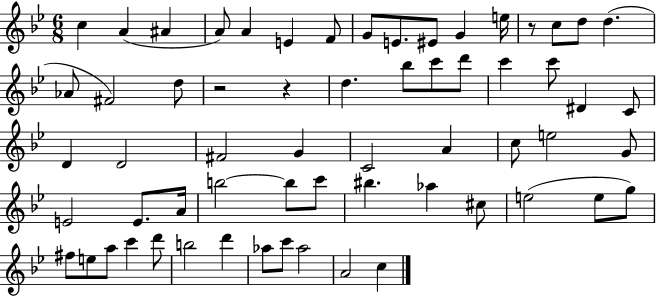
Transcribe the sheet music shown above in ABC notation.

X:1
T:
M:6/8
L:1/8
K:Bb
c2 (A2 ^A2 | A) A2 =E2 F | G =E3/2 ^E G2 =e/2 | z c d (d3 |
_A ^F4) d | z4 z2 | d3 b c' d' | c'2 c' ^D2 C |
D2 D4 | ^F4 G2 | C4 A2 | c =e4 G |
=E4 =E3/2 A/2 | =b4- =b c' | ^b3 _a2 ^c | (=e4 =e g) |
^f =e a c'2 d' | =b4 d'2 | _a c' _a4 | A4 c2 |]